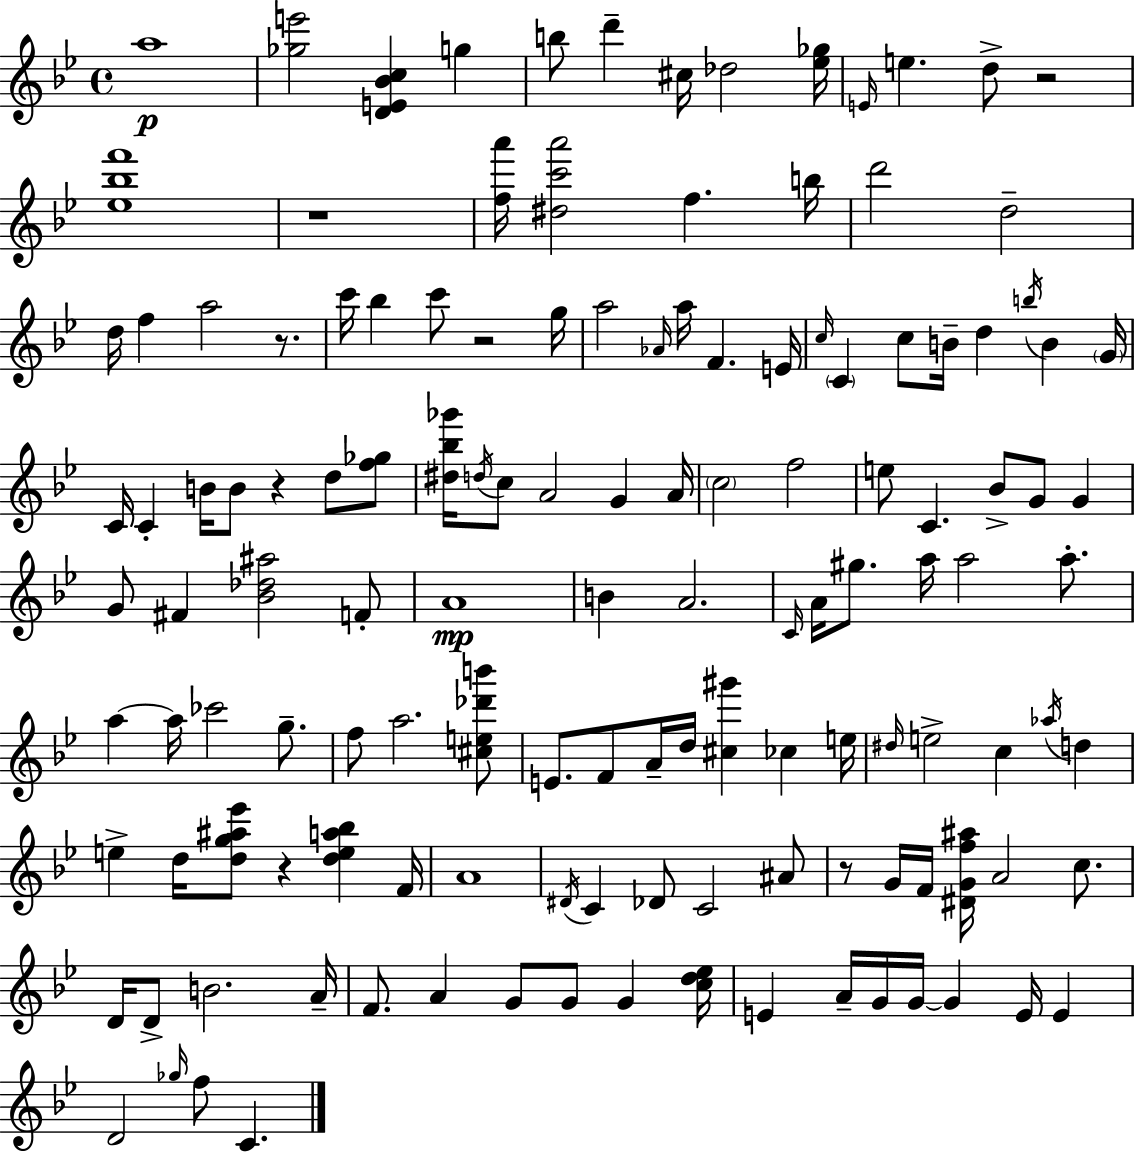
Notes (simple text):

A5/w [Gb5,E6]/h [D4,E4,Bb4,C5]/q G5/q B5/e D6/q C#5/s Db5/h [Eb5,Gb5]/s {E4/s} E5/q. D5/e R/h [Eb5,Bb5,F6]/w R/w [F5,A6]/s [D#5,C6,A6]/h F5/q. B5/s D6/h D5/h D5/s F5/q A5/h R/e. C6/s Bb5/q C6/e R/h G5/s A5/h {Ab4/s} A5/s F4/q. E4/s {C5/s} C4/q C5/e B4/s D5/q {B5/s} B4/q G4/s C4/s C4/q B4/s B4/e R/q D5/e [F5,Gb5]/e [D#5,Bb5,Gb6]/s {D5/s} C5/e A4/h G4/q A4/s C5/h F5/h E5/e C4/q. Bb4/e G4/e G4/q G4/e F#4/q [Bb4,Db5,A#5]/h F4/e A4/w B4/q A4/h. {C4/s} A4/s G#5/e. A5/s A5/h A5/e. A5/q A5/s Cb6/h G5/e. F5/e A5/h. [C#5,E5,Db6,B6]/e E4/e. F4/e A4/s D5/s [C#5,G#6]/q Cb5/q E5/s {D#5/s} E5/h C5/q {Ab5/s} D5/q E5/q D5/s [D5,G5,A#5,Eb6]/e R/q [D5,E5,A5,Bb5]/q F4/s A4/w {D#4/s} C4/q Db4/e C4/h A#4/e R/e G4/s F4/s [D#4,G4,F5,A#5]/s A4/h C5/e. D4/s D4/e B4/h. A4/s F4/e. A4/q G4/e G4/e G4/q [C5,D5,Eb5]/s E4/q A4/s G4/s G4/s G4/q E4/s E4/q D4/h {Gb5/s} F5/e C4/q.